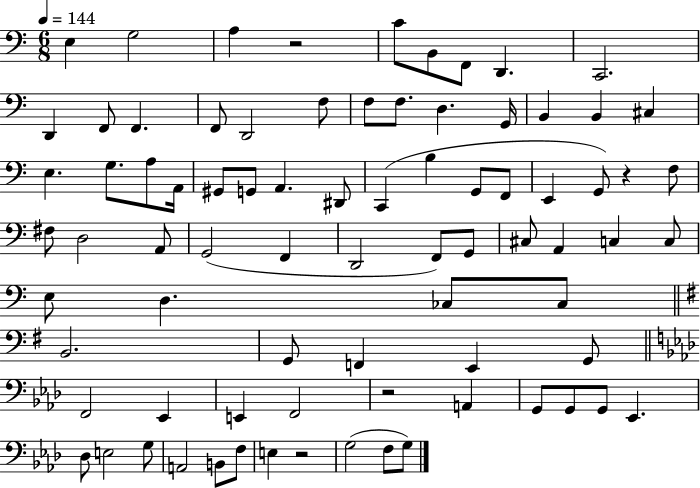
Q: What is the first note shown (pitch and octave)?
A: E3